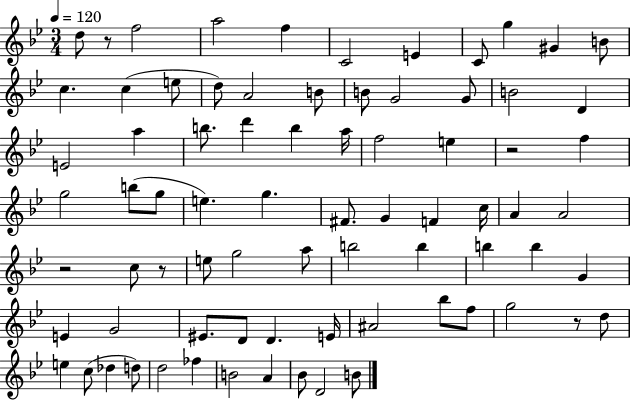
D5/e R/e F5/h A5/h F5/q C4/h E4/q C4/e G5/q G#4/q B4/e C5/q. C5/q E5/e D5/e A4/h B4/e B4/e G4/h G4/e B4/h D4/q E4/h A5/q B5/e. D6/q B5/q A5/s F5/h E5/q R/h F5/q G5/h B5/e G5/e E5/q. G5/q. F#4/e. G4/q F4/q C5/s A4/q A4/h R/h C5/e R/e E5/e G5/h A5/e B5/h B5/q B5/q B5/q G4/q E4/q G4/h E#4/e. D4/e D4/q. E4/s A#4/h Bb5/e F5/e G5/h R/e D5/e E5/q C5/e Db5/q D5/e D5/h Fb5/q B4/h A4/q Bb4/e D4/h B4/e